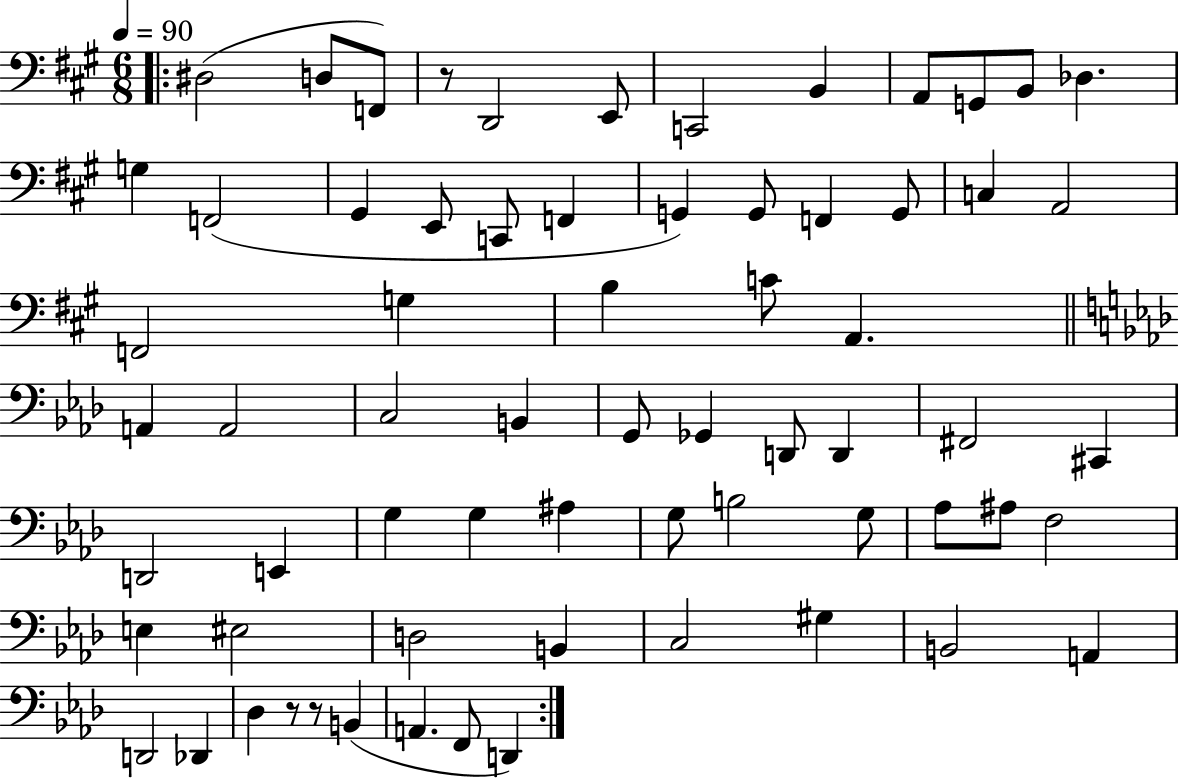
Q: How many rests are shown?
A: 3